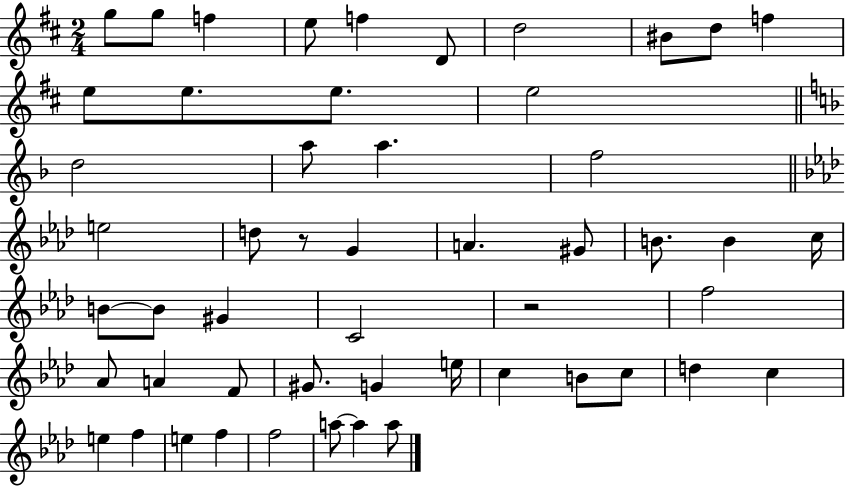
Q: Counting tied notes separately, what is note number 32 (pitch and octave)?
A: Ab4